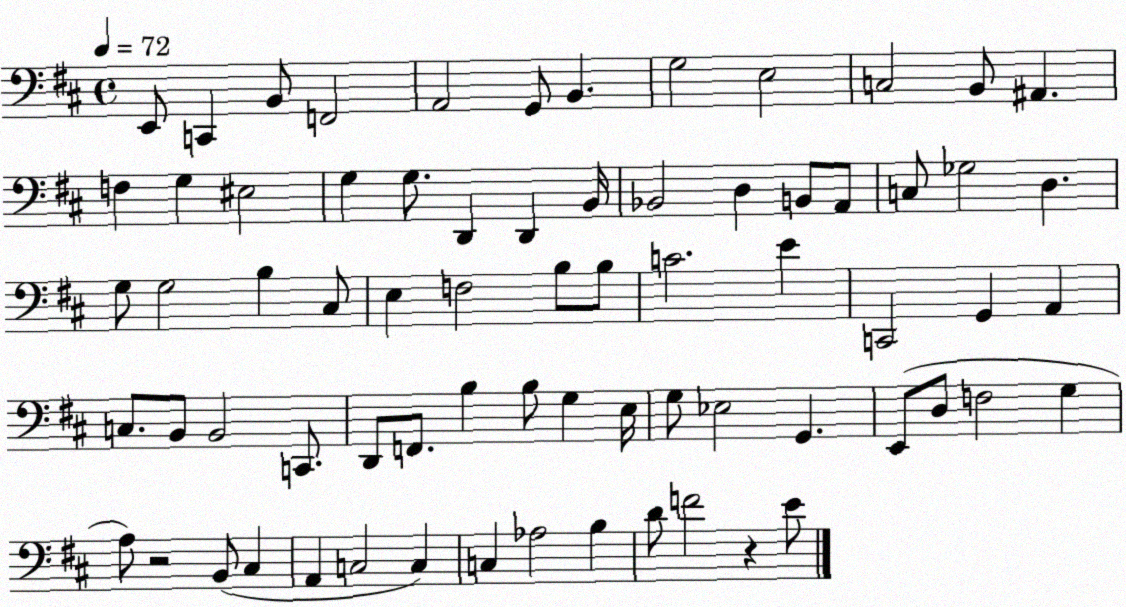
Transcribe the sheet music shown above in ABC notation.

X:1
T:
M:C
L:1/8
Q:1/4=72
K:D clef=bass
E,, =C,,2 B,, =F,,4 | A,,4 G,, B,,3 | G,4 E,4 | =C,4 B,, ^A,,3 |
=F,2 G,2 ^E,4 | G,2 G,3/2 D,,2 D,,2 B,,/2 | _B,,4 D,2 =B,, A,, | =C, _G,4 D,3 |
G, G,4 B,2 C, | E,2 =F,4 B, B, | =C6 E2 | =C,,4 G,,2 A,,2 |
=C,3/2 B,, B,,4 =C,,3/2 | D,, =F,,3/2 B,2 B, G,2 E,/2 | G, _E,4 G,,3 | (E,, D, =F,4 G,2 |
A,) z4 (B,, C,2 | A,,2 =C,4 =C,2) | =C,2 _A,4 B,2 | D =F4 z2 E |]